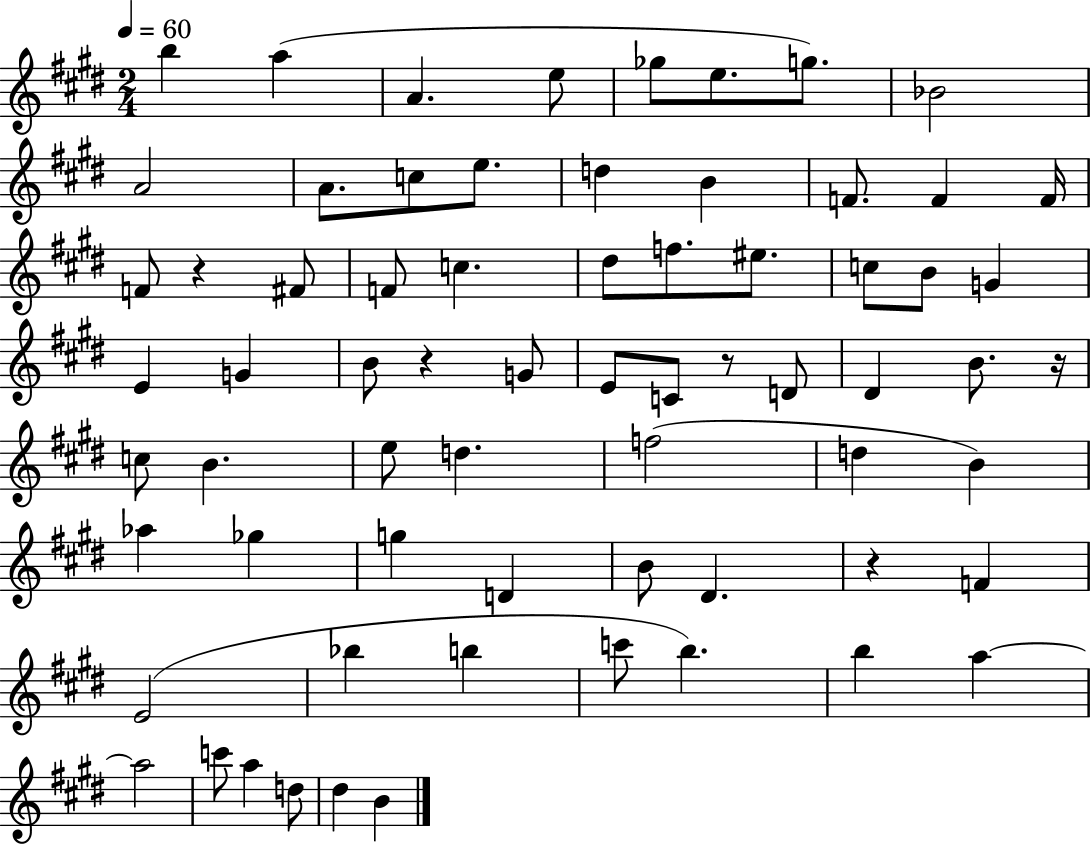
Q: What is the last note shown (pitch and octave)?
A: B4